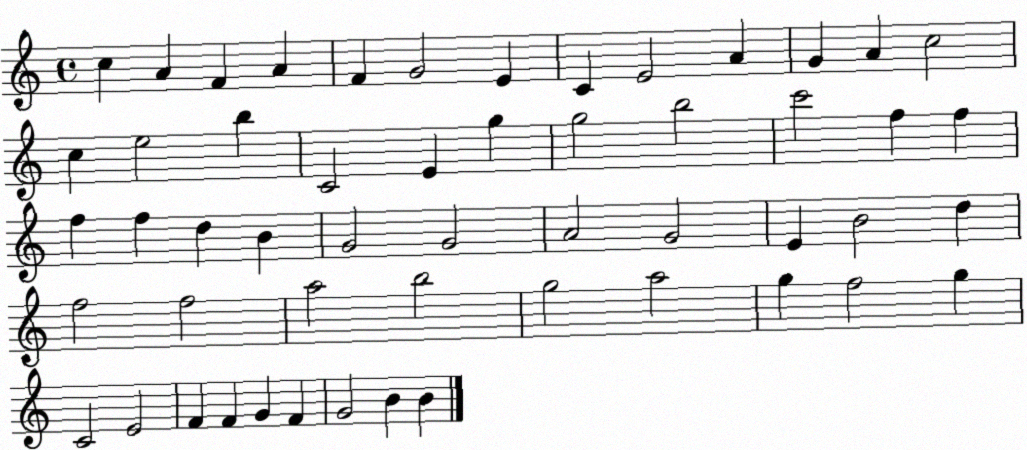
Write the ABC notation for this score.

X:1
T:
M:C
L:1/8
K:C
c2 A2 F2 A2 | F2 G4 E2 | C2 E4 A2 | G2 A2 c4 |
c2 e4 b2 | C4 E2 g2 | g4 b4 | c'4 f2 f2 |
f2 f2 d2 B2 | G4 G4 | A4 G4 | E2 B4 d2 |
f4 f4 | a4 b4 | g4 a4 | g2 f4 g2 |
C4 E4 | F2 F2 G2 F2 | G4 B2 B2 |]